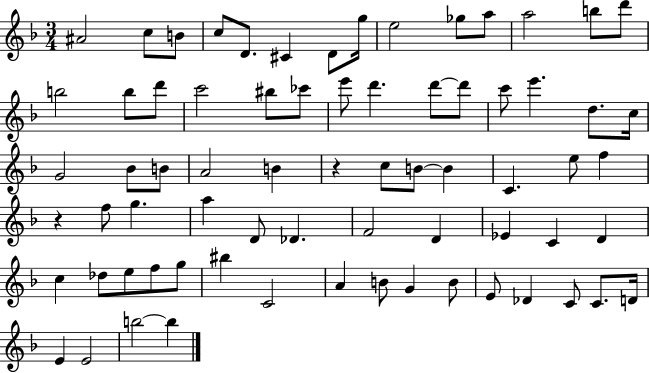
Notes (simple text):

A#4/h C5/e B4/e C5/e D4/e. C#4/q D4/e G5/s E5/h Gb5/e A5/e A5/h B5/e D6/e B5/h B5/e D6/e C6/h B#5/e Cb6/e E6/e D6/q. D6/e D6/e C6/e E6/q. D5/e. C5/s G4/h Bb4/e B4/e A4/h B4/q R/q C5/e B4/e B4/q C4/q. E5/e F5/q R/q F5/e G5/q. A5/q D4/e Db4/q. F4/h D4/q Eb4/q C4/q D4/q C5/q Db5/e E5/e F5/e G5/e B#5/q C4/h A4/q B4/e G4/q B4/e E4/e Db4/q C4/e C4/e. D4/s E4/q E4/h B5/h B5/q